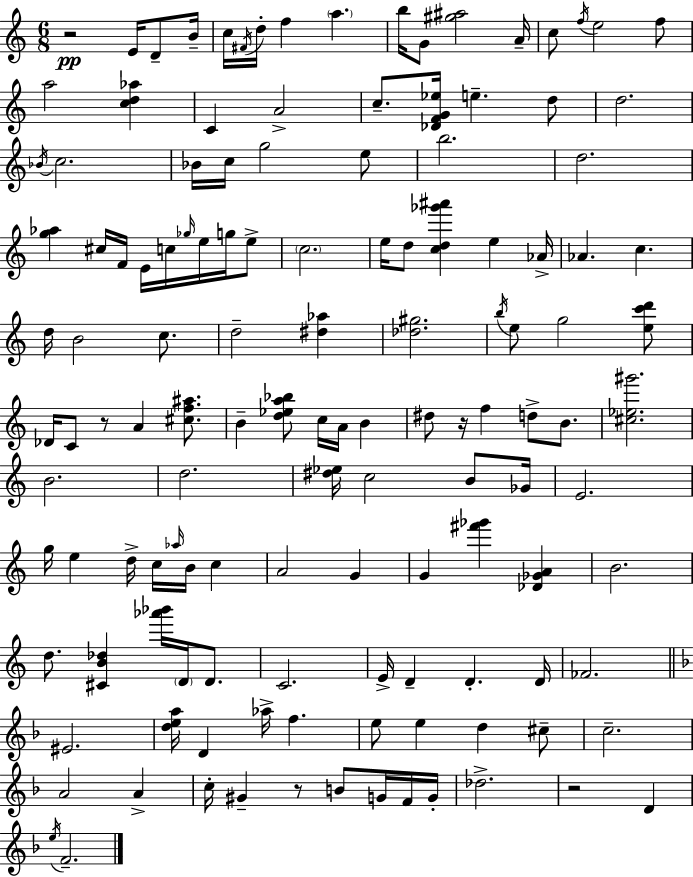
{
  \clef treble
  \numericTimeSignature
  \time 6/8
  \key c \major
  r2\pp e'16 d'8-- b'16-- | c''16 \acciaccatura { fis'16 } d''16-. f''4 \parenthesize a''4. | b''16 g'8 <gis'' ais''>2 a'16-- | c''8 \acciaccatura { f''16 } e''2 f''8 | \break a''2 <c'' d'' aes''>4 | c'4 a'2-> | c''8.-- <des' f' g' ees''>16 e''4.-- d''8 | d''2. | \break \acciaccatura { bes'16 } c''2. | bes'16 c''16 g''2 e''8 | b''2. | d''2. | \break <g'' aes''>4 cis''16 f'16 e'16 c''16 \grace { ges''16 } e''16 g''16 e''8-> | \parenthesize c''2. | e''16 d''8 <c'' d'' ges''' ais'''>4 e''4 aes'16-> | aes'4. c''4. | \break d''16 b'2 c''8. | d''2-- <dis'' aes''>4 | <des'' gis''>2. | \acciaccatura { b''16 } e''8 g''2 <e'' c''' d'''>8 | \break des'16 c'8 r8 a'4 <cis'' f'' ais''>8. | b'4-- <d'' ees'' a'' bes''>8 c''16 a'16 b'4 | dis''8 r16 f''4 d''8-> b'8. | <cis'' ees'' gis'''>2. | \break b'2. | d''2. | <dis'' ees''>16 c''2 b'8 ges'16 | e'2. | \break g''16 e''4 d''16-> c''16 \grace { aes''16 } b'16 c''4 | a'2 g'4 | g'4 <fis''' ges'''>4 <des' ges' a'>4 | b'2. | \break d''8. <cis' b' des''>4 <aes''' bes'''>16 \parenthesize d'16 d'8. | c'2. | e'16-> d'4-- d'4.-. d'16 | fes'2. | \break \bar "||" \break \key d \minor eis'2. | <d'' e'' a''>16 d'4 aes''16-> f''4. | e''8 e''4 d''4 cis''8-- | c''2.-- | \break a'2 a'4-> | c''16-. gis'4-- r8 b'8 g'16 f'16 g'16-. | des''2.-> | r2 d'4 | \break \acciaccatura { e''16 } f'2.-- | \bar "|."
}